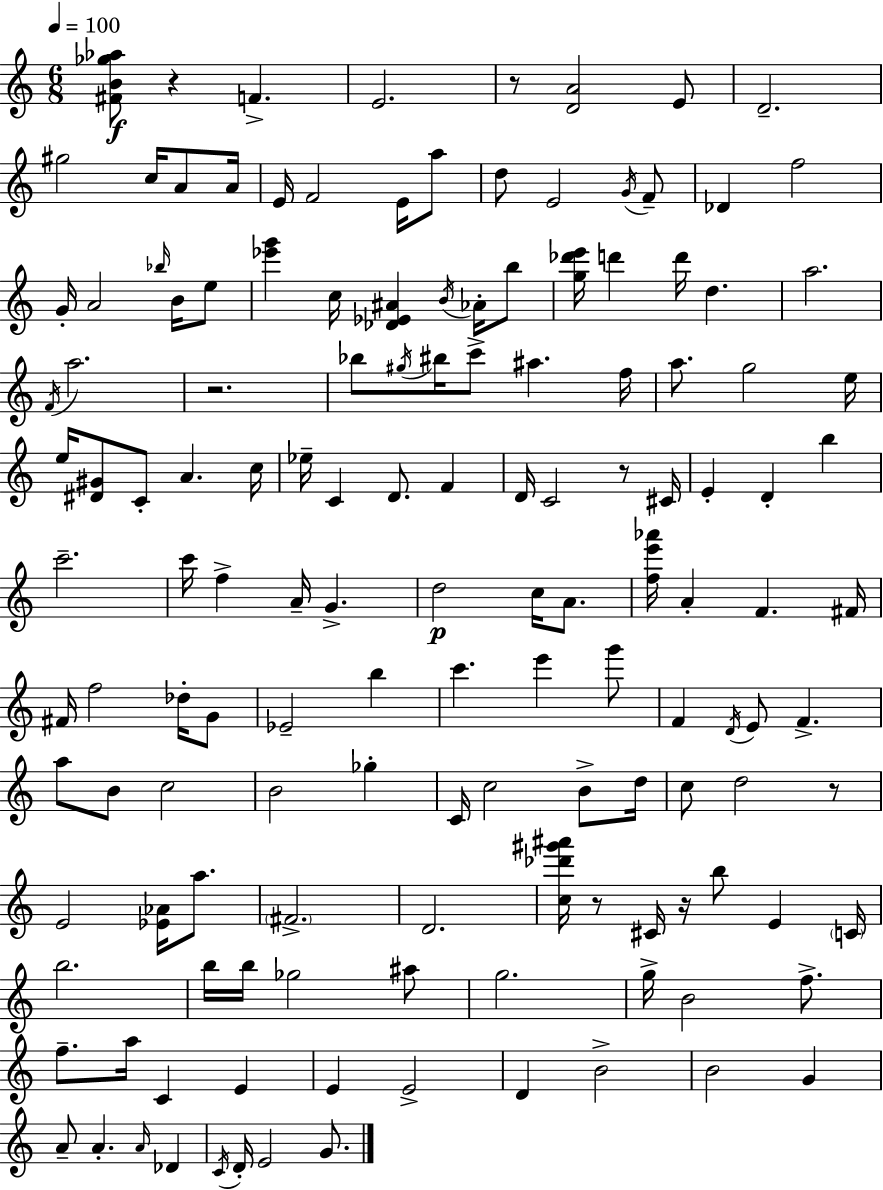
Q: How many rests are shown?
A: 7